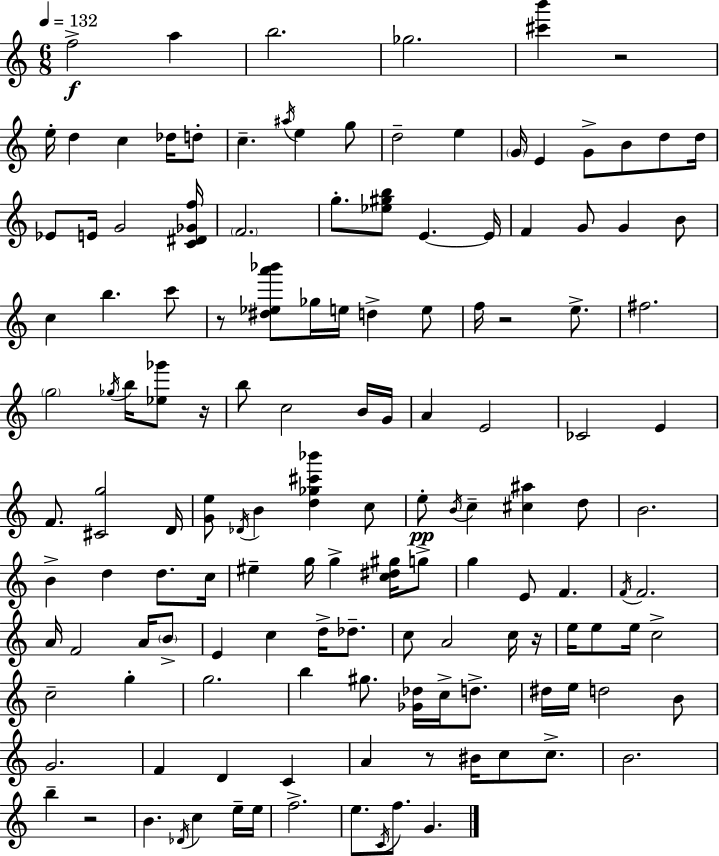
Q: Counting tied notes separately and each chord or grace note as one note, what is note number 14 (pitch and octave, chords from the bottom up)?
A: G5